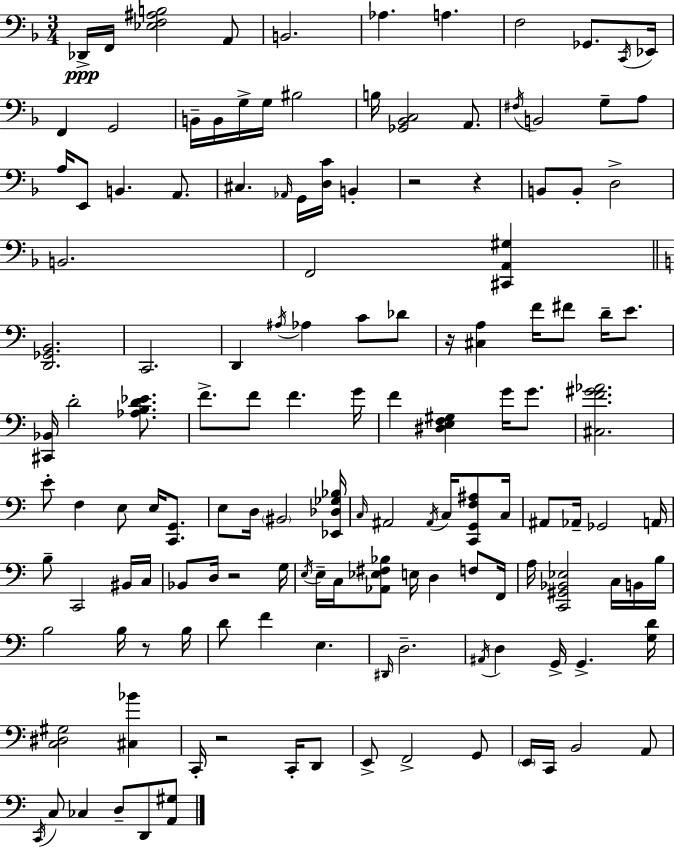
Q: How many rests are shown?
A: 6